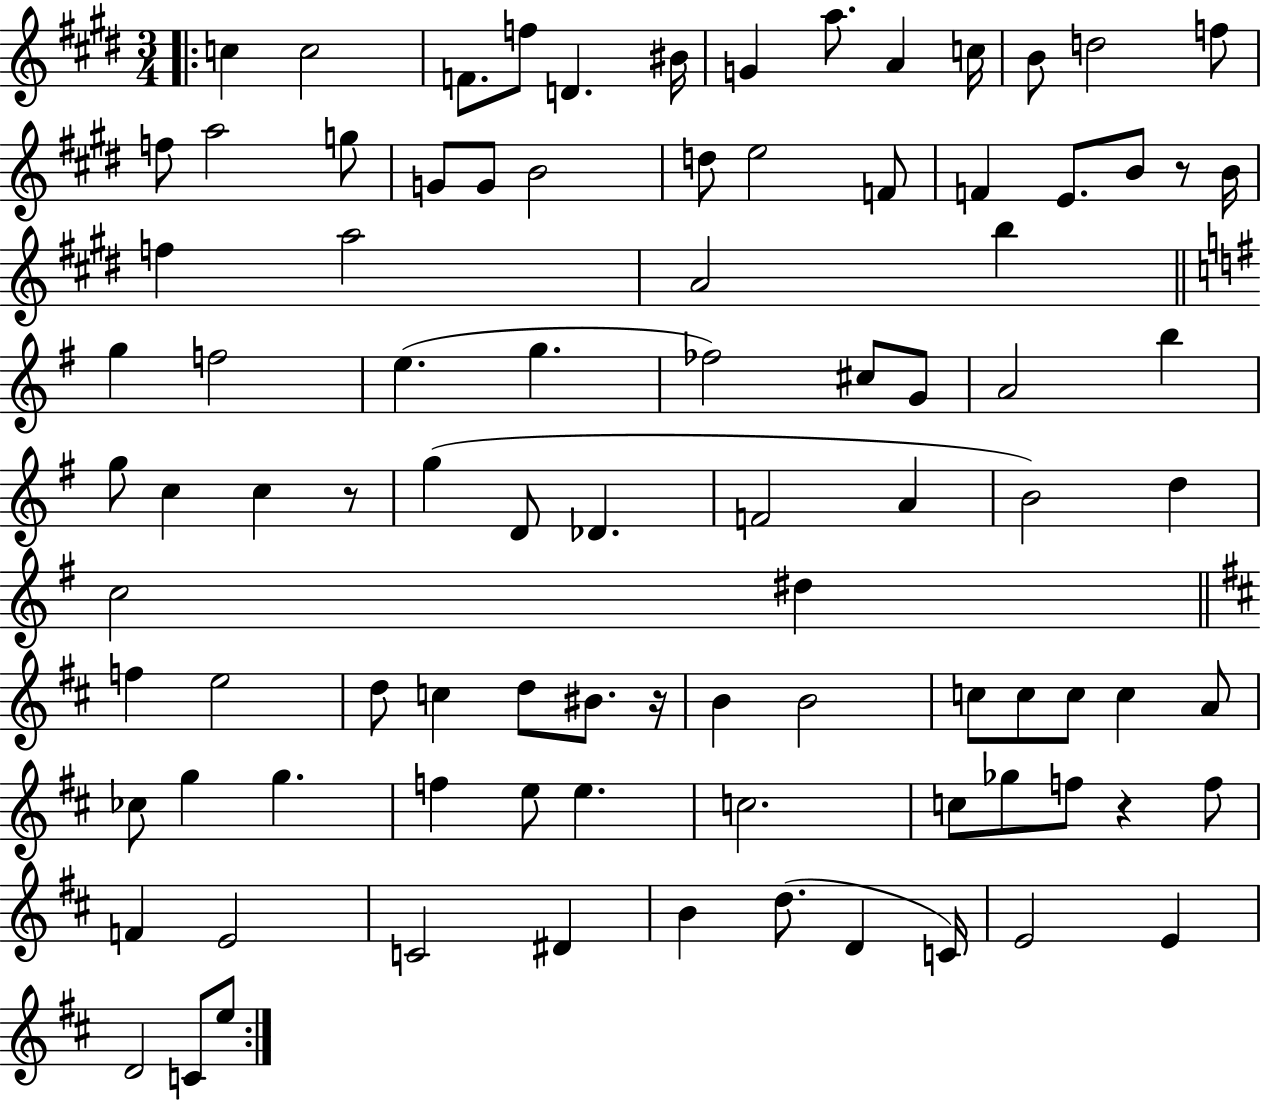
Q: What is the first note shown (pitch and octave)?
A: C5